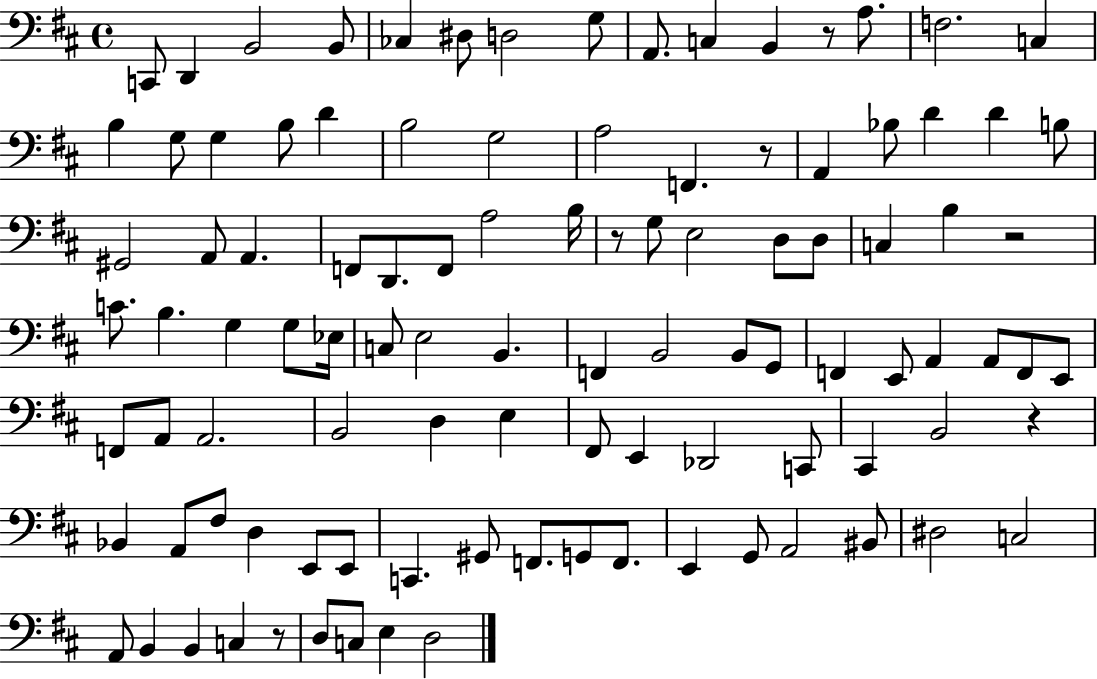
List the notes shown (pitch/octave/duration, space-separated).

C2/e D2/q B2/h B2/e Cb3/q D#3/e D3/h G3/e A2/e. C3/q B2/q R/e A3/e. F3/h. C3/q B3/q G3/e G3/q B3/e D4/q B3/h G3/h A3/h F2/q. R/e A2/q Bb3/e D4/q D4/q B3/e G#2/h A2/e A2/q. F2/e D2/e. F2/e A3/h B3/s R/e G3/e E3/h D3/e D3/e C3/q B3/q R/h C4/e. B3/q. G3/q G3/e Eb3/s C3/e E3/h B2/q. F2/q B2/h B2/e G2/e F2/q E2/e A2/q A2/e F2/e E2/e F2/e A2/e A2/h. B2/h D3/q E3/q F#2/e E2/q Db2/h C2/e C#2/q B2/h R/q Bb2/q A2/e F#3/e D3/q E2/e E2/e C2/q. G#2/e F2/e. G2/e F2/e. E2/q G2/e A2/h B#2/e D#3/h C3/h A2/e B2/q B2/q C3/q R/e D3/e C3/e E3/q D3/h